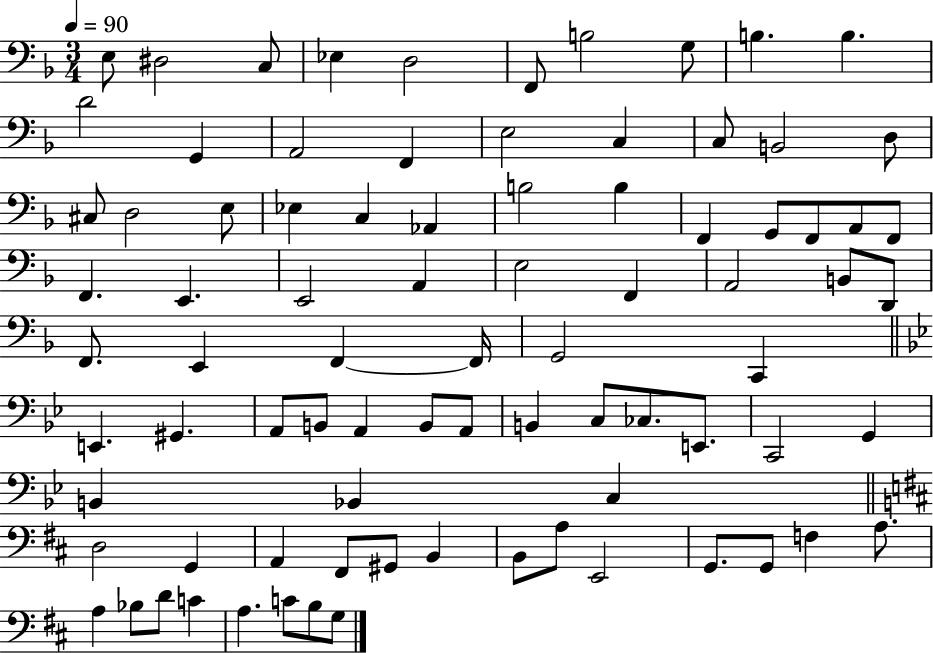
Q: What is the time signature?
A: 3/4